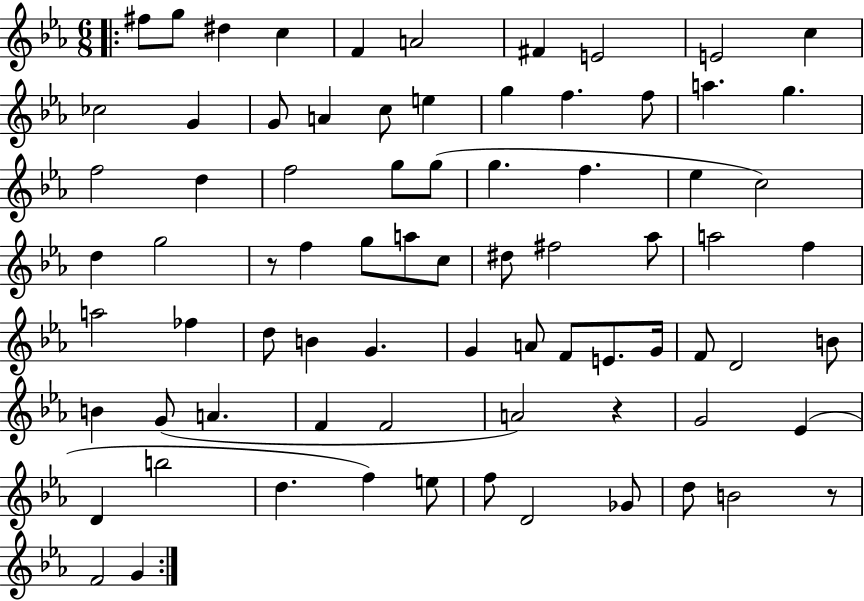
F#5/e G5/e D#5/q C5/q F4/q A4/h F#4/q E4/h E4/h C5/q Cb5/h G4/q G4/e A4/q C5/e E5/q G5/q F5/q. F5/e A5/q. G5/q. F5/h D5/q F5/h G5/e G5/e G5/q. F5/q. Eb5/q C5/h D5/q G5/h R/e F5/q G5/e A5/e C5/e D#5/e F#5/h Ab5/e A5/h F5/q A5/h Fb5/q D5/e B4/q G4/q. G4/q A4/e F4/e E4/e. G4/s F4/e D4/h B4/e B4/q G4/e A4/q. F4/q F4/h A4/h R/q G4/h Eb4/q D4/q B5/h D5/q. F5/q E5/e F5/e D4/h Gb4/e D5/e B4/h R/e F4/h G4/q